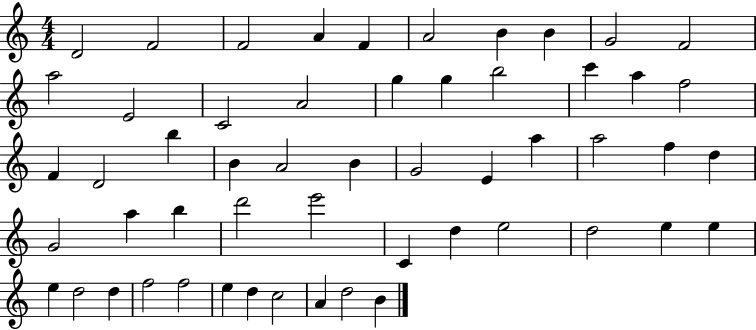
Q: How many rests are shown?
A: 0